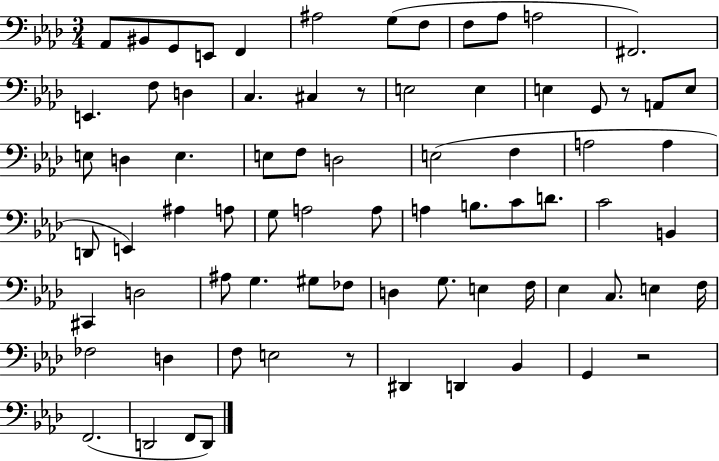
Ab2/e B#2/e G2/e E2/e F2/q A#3/h G3/e F3/e F3/e Ab3/e A3/h F#2/h. E2/q. F3/e D3/q C3/q. C#3/q R/e E3/h E3/q E3/q G2/e R/e A2/e E3/e E3/e D3/q E3/q. E3/e F3/e D3/h E3/h F3/q A3/h A3/q D2/e E2/q A#3/q A3/e G3/e A3/h A3/e A3/q B3/e. C4/e D4/e. C4/h B2/q C#2/q D3/h A#3/e G3/q. G#3/e Fb3/e D3/q G3/e. E3/q F3/s Eb3/q C3/e. E3/q F3/s Fb3/h D3/q F3/e E3/h R/e D#2/q D2/q Bb2/q G2/q R/h F2/h. D2/h F2/e D2/e